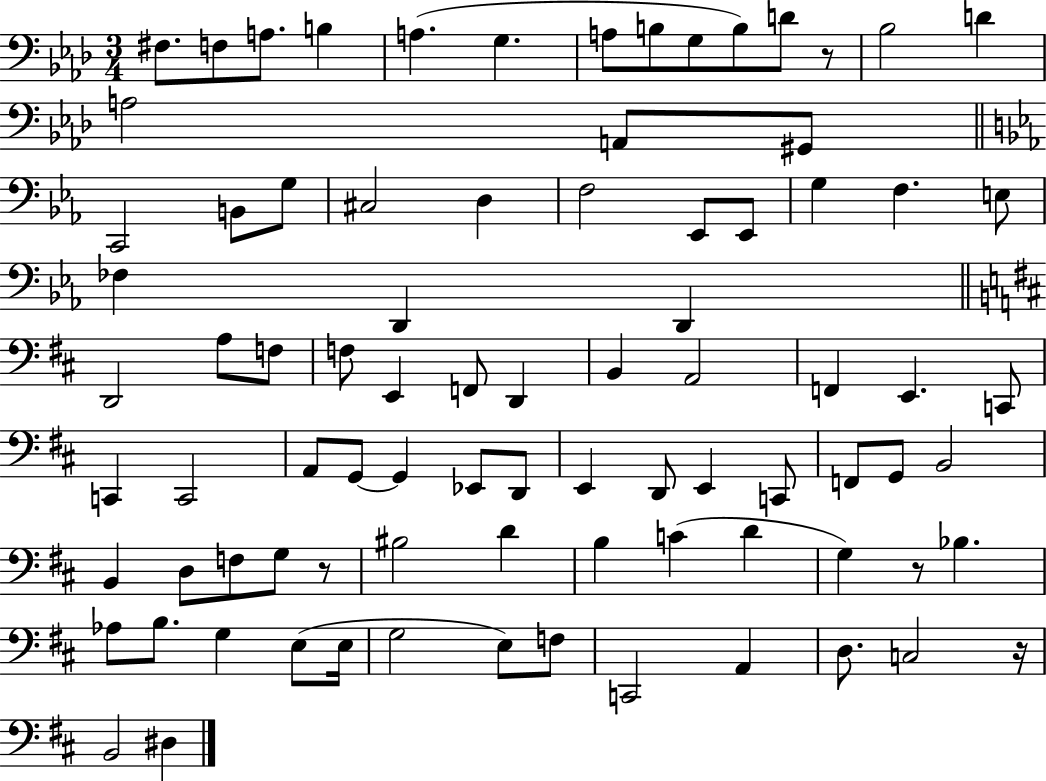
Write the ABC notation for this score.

X:1
T:
M:3/4
L:1/8
K:Ab clef=bass
^F,3/2 =F, =A,3/2 =B,2 | (=A,3 G,3 | =A, =B, G, =B,) =D z | B,4 =D2 |
=A,4 =A,, ^G,, ||
K:Eb clef=bass
C,,4 =B,, G, | ^C,4 D,2 | F,4 E,, E,, | G,2 F,3 =E, |
_F,2 D,,2 D,,2 ||
K:D clef=bass
D,,4 A, =F, | =F, E,,2 =F,, D,,2 | B,,2 A,,4 | =F,,2 E,,3 =C,, |
=C,,2 =C,,4 | A,, G,,- G,,2 _E,, D,, | E,,2 D,, E,,2 =C,, | =F,, G,, B,,4 |
B,,2 D, =F, G, z | ^B,4 D2 | B,2 (=C2 D2 | G,2) z _B,3 |
_A, B,3/2 G,2 (E, E,/2 | G,4 E,) =F, | =C,,4 A,,2 | D,3/2 =C,4 z/2 |
B,,4 ^D,2 |]